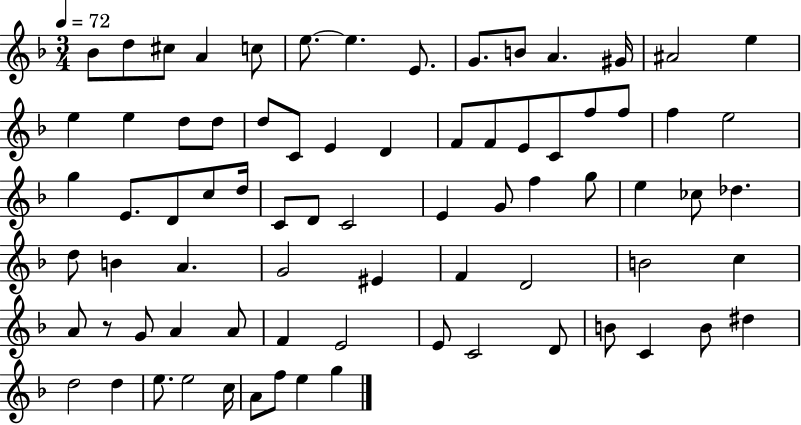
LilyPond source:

{
  \clef treble
  \numericTimeSignature
  \time 3/4
  \key f \major
  \tempo 4 = 72
  bes'8 d''8 cis''8 a'4 c''8 | e''8.~ e''4. e'8. | g'8. b'8 a'4. gis'16 | ais'2 e''4 | \break e''4 e''4 d''8 d''8 | d''8 c'8 e'4 d'4 | f'8 f'8 e'8 c'8 f''8 f''8 | f''4 e''2 | \break g''4 e'8. d'8 c''8 d''16 | c'8 d'8 c'2 | e'4 g'8 f''4 g''8 | e''4 ces''8 des''4. | \break d''8 b'4 a'4. | g'2 eis'4 | f'4 d'2 | b'2 c''4 | \break a'8 r8 g'8 a'4 a'8 | f'4 e'2 | e'8 c'2 d'8 | b'8 c'4 b'8 dis''4 | \break d''2 d''4 | e''8. e''2 c''16 | a'8 f''8 e''4 g''4 | \bar "|."
}